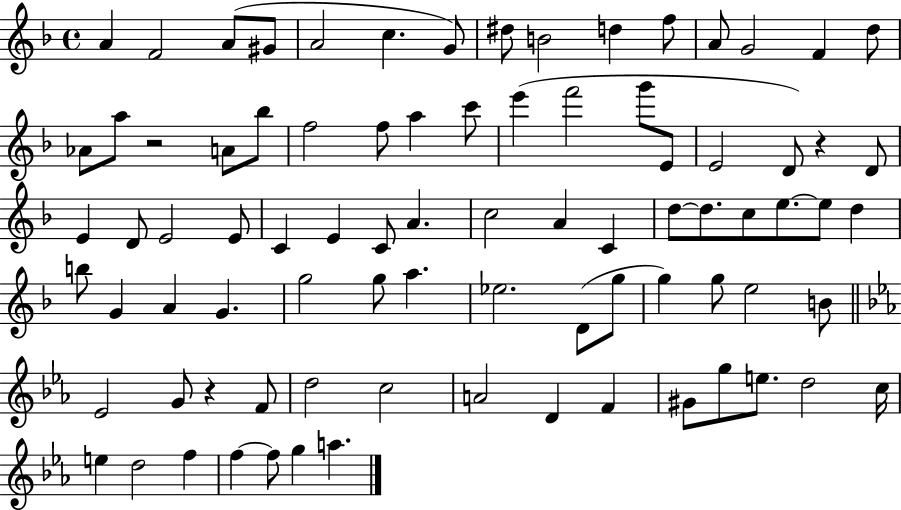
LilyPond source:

{
  \clef treble
  \time 4/4
  \defaultTimeSignature
  \key f \major
  a'4 f'2 a'8( gis'8 | a'2 c''4. g'8) | dis''8 b'2 d''4 f''8 | a'8 g'2 f'4 d''8 | \break aes'8 a''8 r2 a'8 bes''8 | f''2 f''8 a''4 c'''8 | e'''4( f'''2 g'''8 e'8 | e'2 d'8) r4 d'8 | \break e'4 d'8 e'2 e'8 | c'4 e'4 c'8 a'4. | c''2 a'4 c'4 | d''8~ d''8. c''8 e''8.~ e''8 d''4 | \break b''8 g'4 a'4 g'4. | g''2 g''8 a''4. | ees''2. d'8( g''8 | g''4) g''8 e''2 b'8 | \break \bar "||" \break \key ees \major ees'2 g'8 r4 f'8 | d''2 c''2 | a'2 d'4 f'4 | gis'8 g''8 e''8. d''2 c''16 | \break e''4 d''2 f''4 | f''4~ f''8 g''4 a''4. | \bar "|."
}